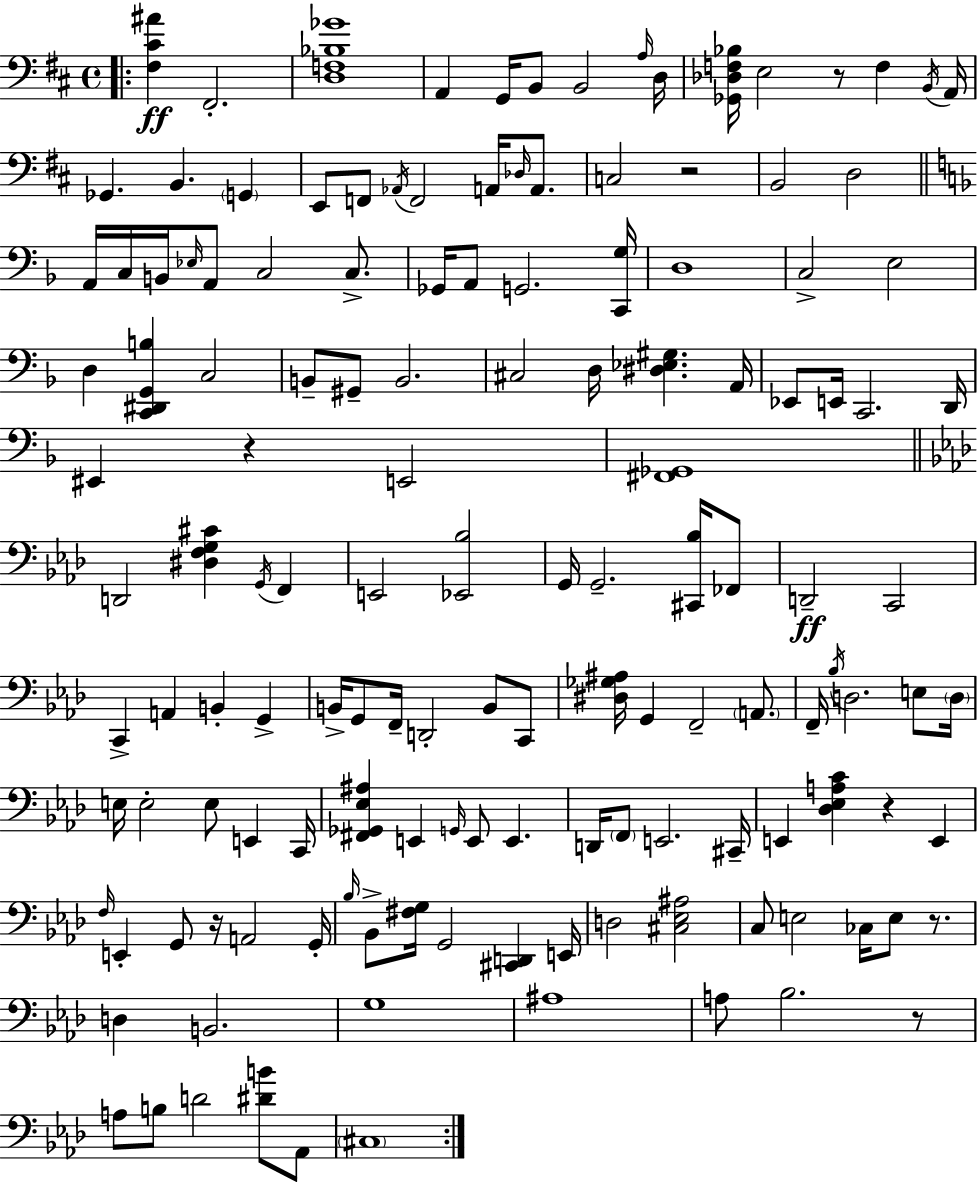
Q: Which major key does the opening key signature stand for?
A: D major